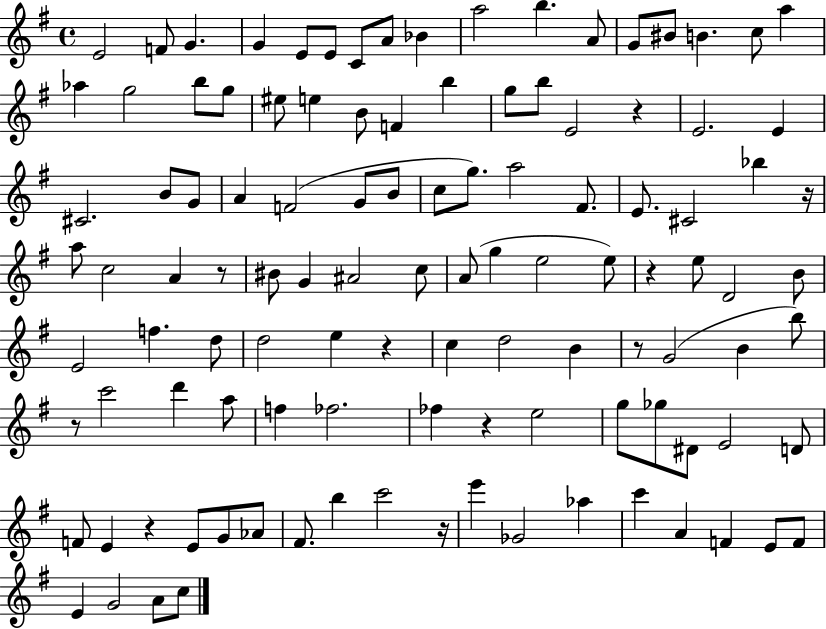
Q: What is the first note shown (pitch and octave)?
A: E4